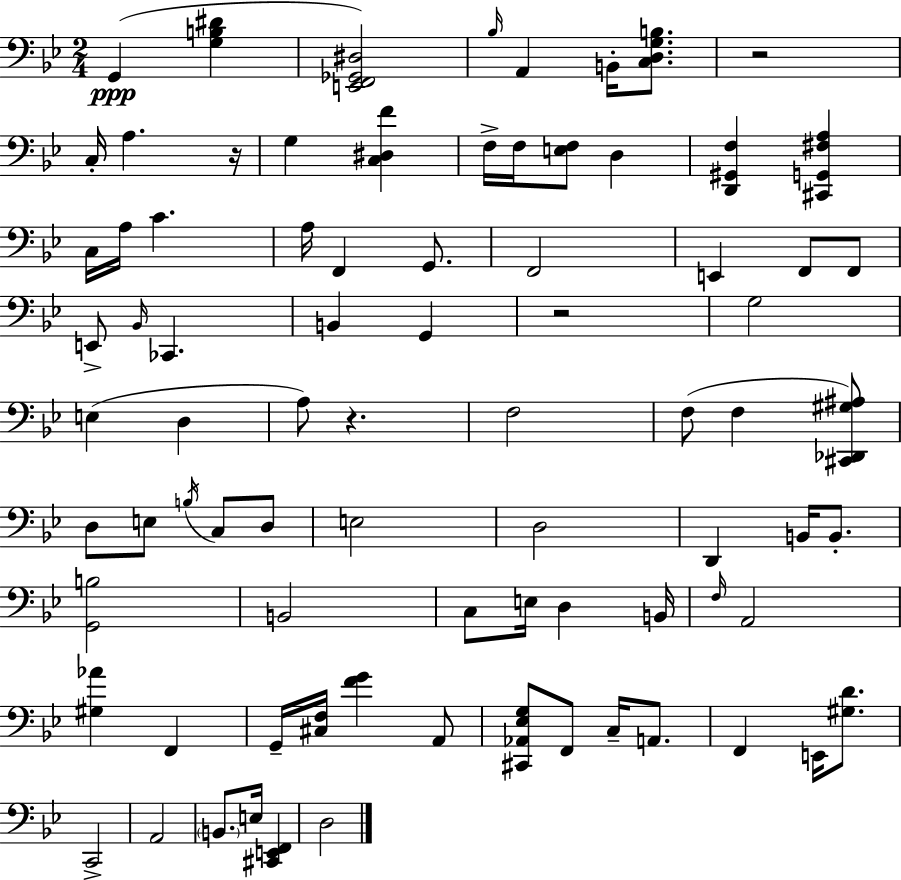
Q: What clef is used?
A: bass